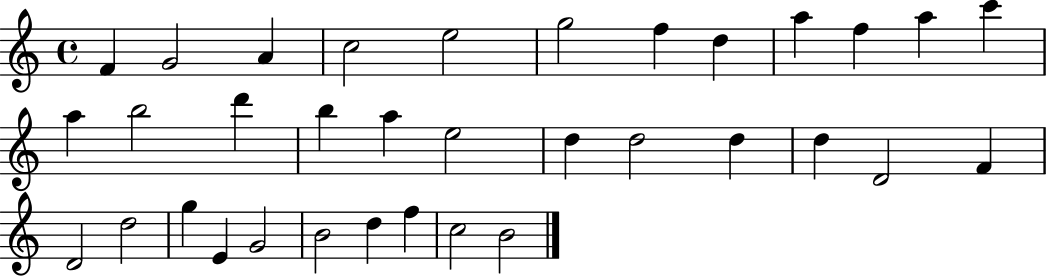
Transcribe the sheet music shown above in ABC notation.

X:1
T:
M:C
L:1/8
K:C
F2 G4 A2 | c4 e4 | g4 f2 d2 | a2 f2 a2 c'2 |
a2 b4 d'2 | b2 a2 e4 | d2 d4 d2 | d2 D4 F2 |
D4 d4 | g2 E2 G4 | B4 d2 f2 | c4 B4 |]